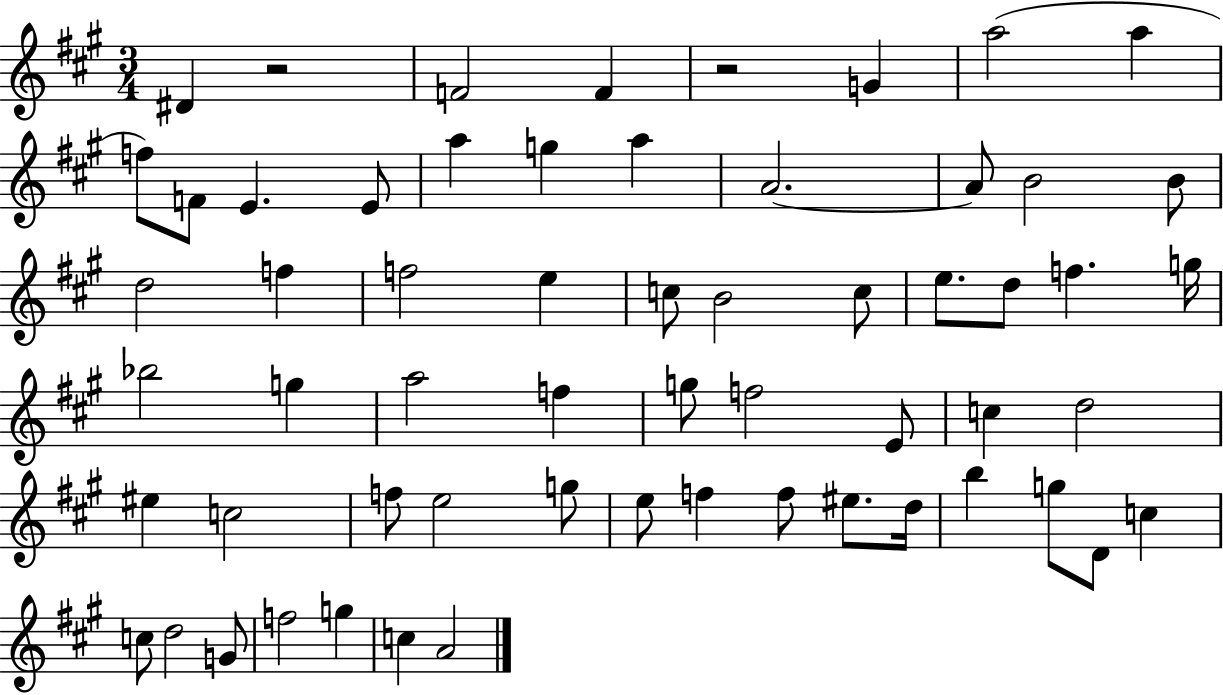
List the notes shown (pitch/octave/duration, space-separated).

D#4/q R/h F4/h F4/q R/h G4/q A5/h A5/q F5/e F4/e E4/q. E4/e A5/q G5/q A5/q A4/h. A4/e B4/h B4/e D5/h F5/q F5/h E5/q C5/e B4/h C5/e E5/e. D5/e F5/q. G5/s Bb5/h G5/q A5/h F5/q G5/e F5/h E4/e C5/q D5/h E#5/q C5/h F5/e E5/h G5/e E5/e F5/q F5/e E#5/e. D5/s B5/q G5/e D4/e C5/q C5/e D5/h G4/e F5/h G5/q C5/q A4/h